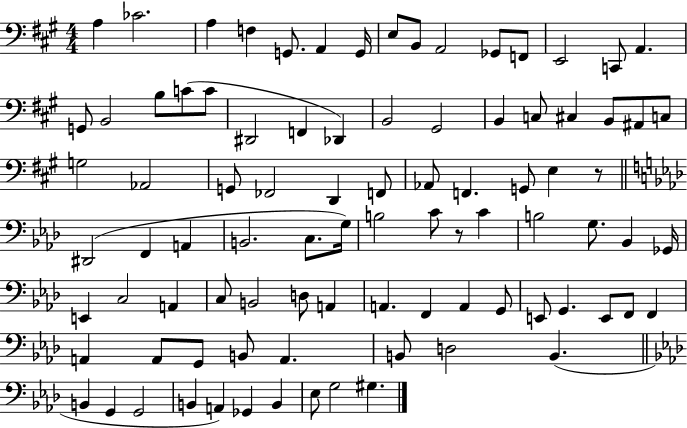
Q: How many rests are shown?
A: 2